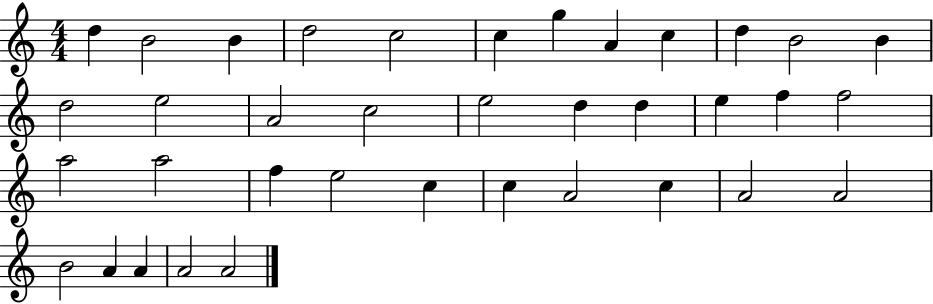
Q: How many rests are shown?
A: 0